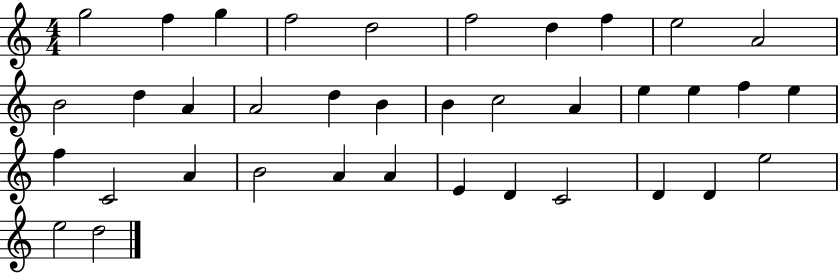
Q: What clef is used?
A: treble